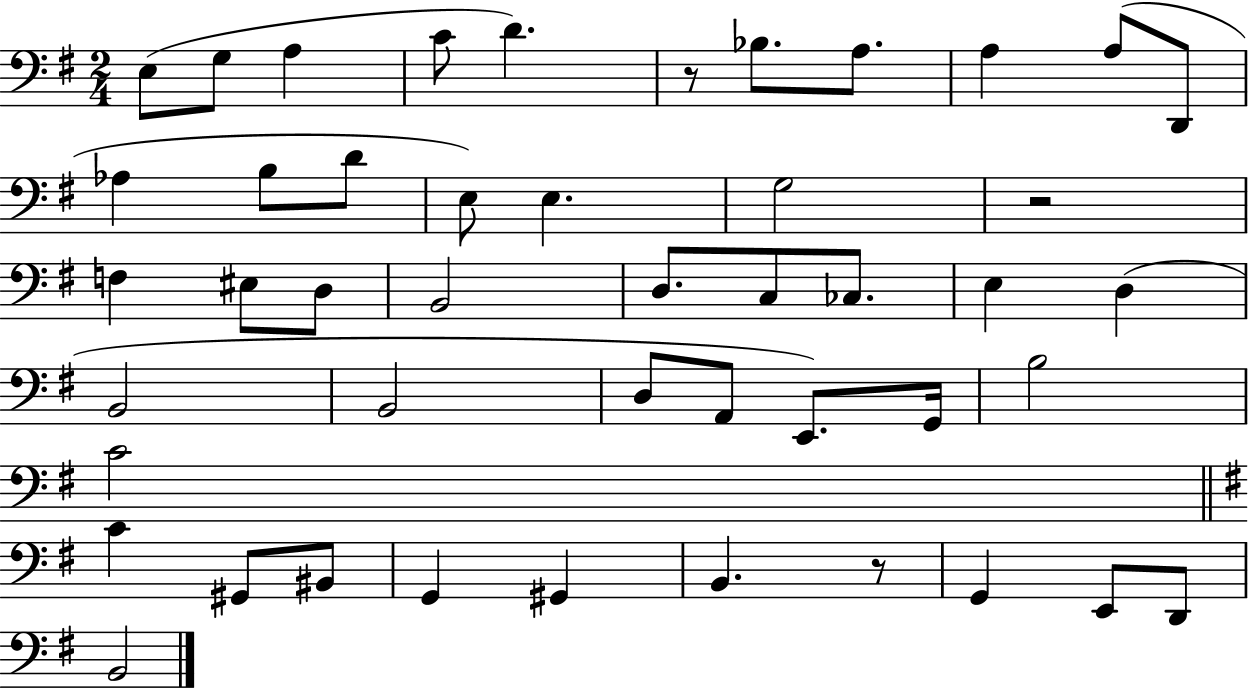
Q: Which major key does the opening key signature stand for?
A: G major